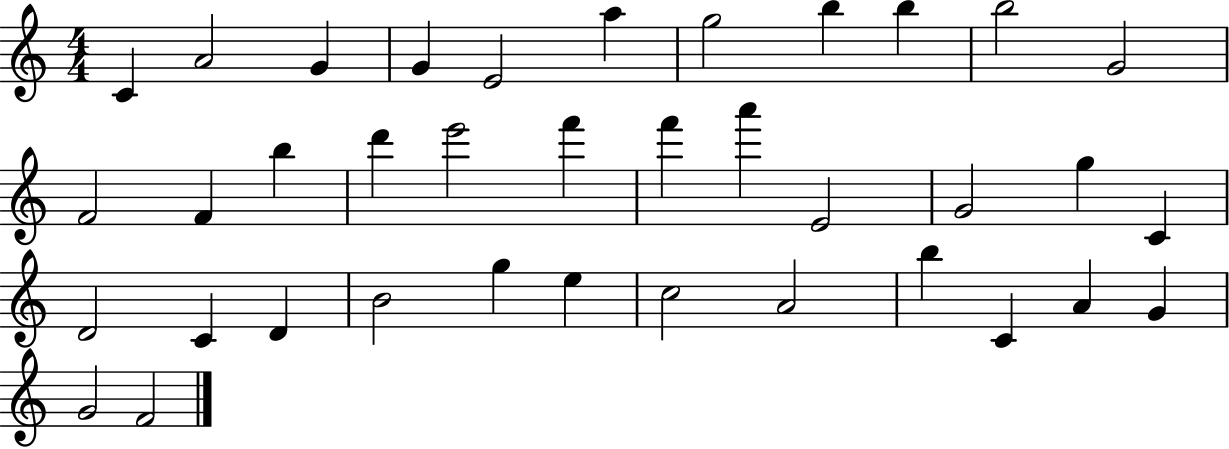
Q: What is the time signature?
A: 4/4